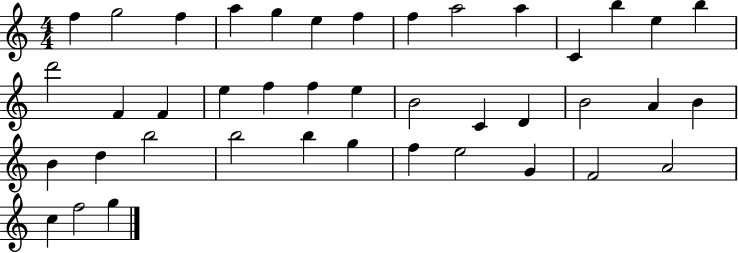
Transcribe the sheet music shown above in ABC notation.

X:1
T:
M:4/4
L:1/8
K:C
f2 g4 f2 | a2 g2 e2 f2 | f2 a4 a2 | C2 b2 e2 b2 |
d'4 F2 F2 | e2 f2 f2 e2 | B4 C2 D2 | B4 A2 B2 |
B2 d2 b4 | b4 b2 g2 | f2 e4 G2 | F4 A4 |
c2 f4 g2 |]